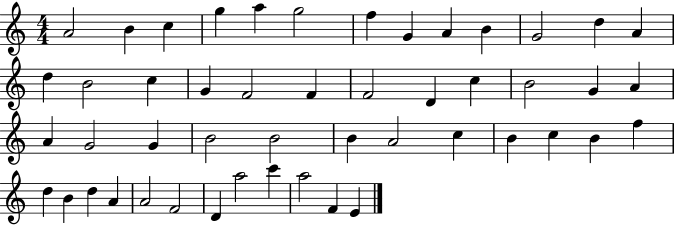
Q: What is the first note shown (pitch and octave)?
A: A4